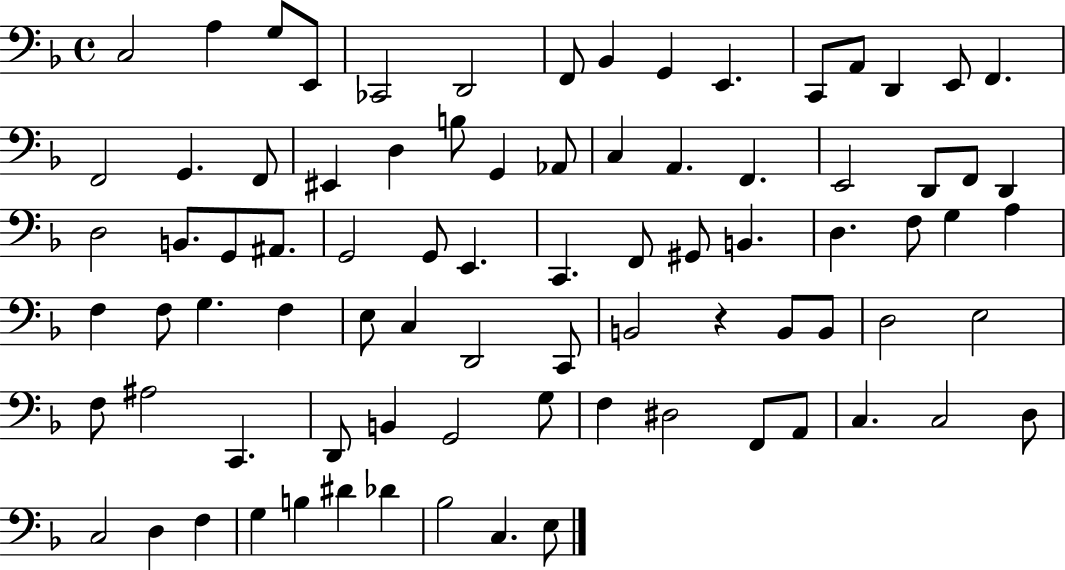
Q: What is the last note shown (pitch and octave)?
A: E3